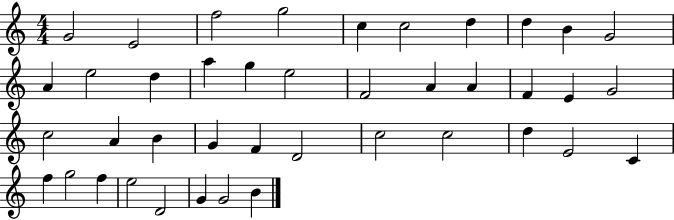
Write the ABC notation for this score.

X:1
T:
M:4/4
L:1/8
K:C
G4 E4 | f4 g4 | c2 c4 d2 | d2 B2 G4 |
A2 e4 d2 | a2 g2 e4 | F4 A2 A2 | F2 E2 G4 |
c4 A2 B2 | G2 F2 D4 | c4 c4 | d2 E4 C2 |
f2 g4 f2 | e4 D4 | G2 G4 B2 |]